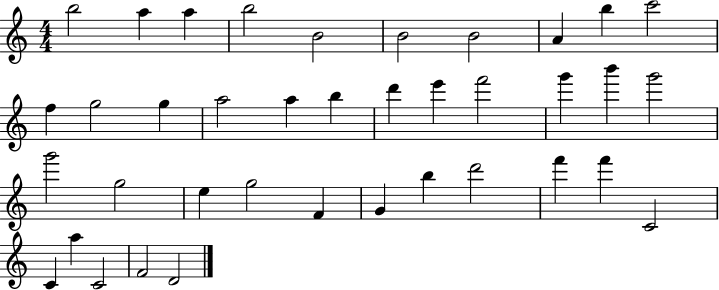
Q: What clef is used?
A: treble